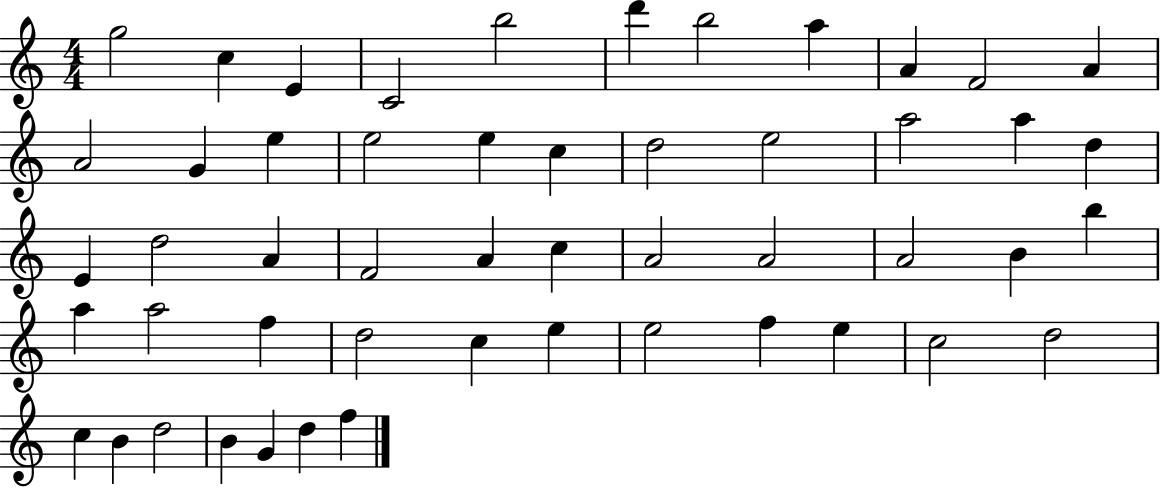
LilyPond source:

{
  \clef treble
  \numericTimeSignature
  \time 4/4
  \key c \major
  g''2 c''4 e'4 | c'2 b''2 | d'''4 b''2 a''4 | a'4 f'2 a'4 | \break a'2 g'4 e''4 | e''2 e''4 c''4 | d''2 e''2 | a''2 a''4 d''4 | \break e'4 d''2 a'4 | f'2 a'4 c''4 | a'2 a'2 | a'2 b'4 b''4 | \break a''4 a''2 f''4 | d''2 c''4 e''4 | e''2 f''4 e''4 | c''2 d''2 | \break c''4 b'4 d''2 | b'4 g'4 d''4 f''4 | \bar "|."
}